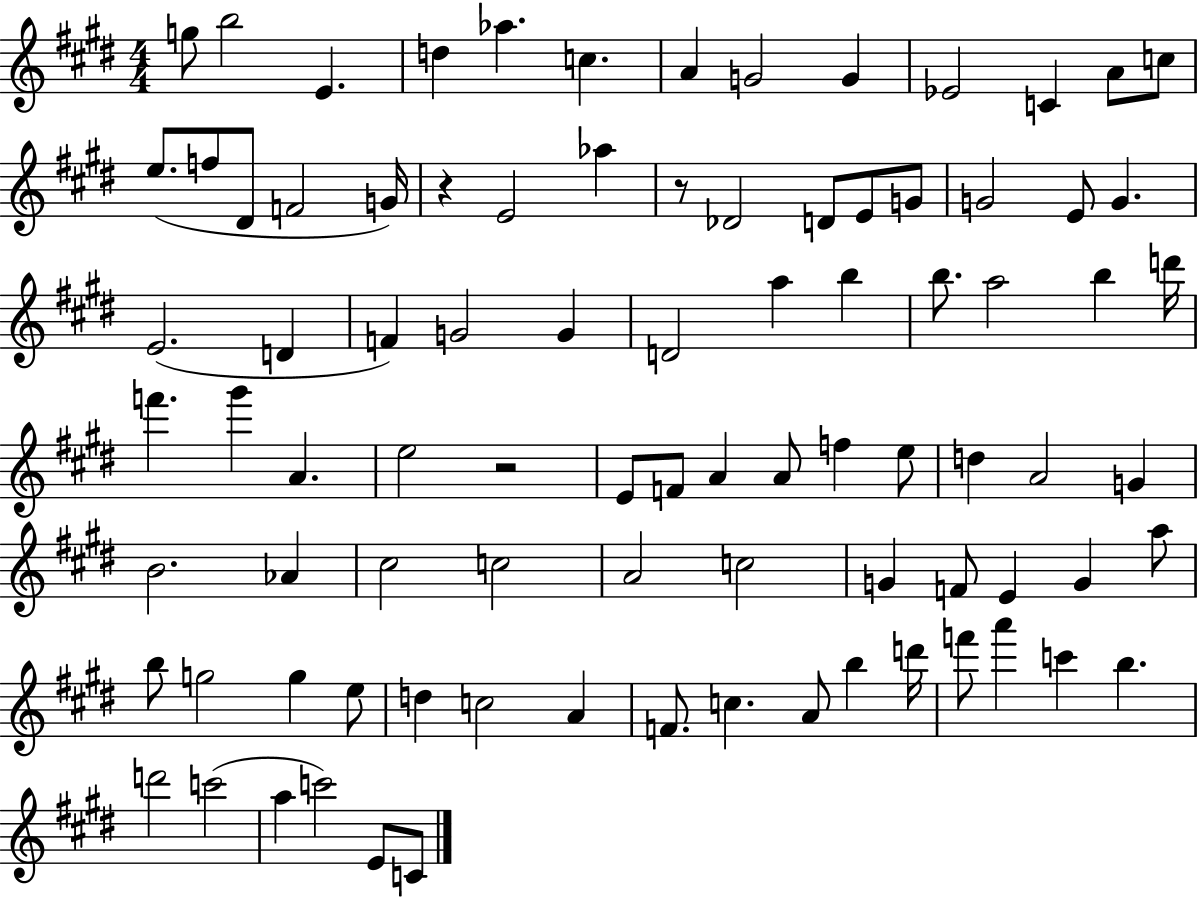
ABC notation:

X:1
T:
M:4/4
L:1/8
K:E
=g b4 E3 | =d2 _a3 =c3 | A2 =G4 =G2 | _E4 =C2 A =c |
(e3/2 =f D =F4 =G/2) | z2 E4 _a2 | z _D4 =D E =G | =G4 E =G3 |
(E6 =D2 | =F2) =G4 =G2 | =D4 a2 b2 | b3/2 a4 b2 =d'/2 |
=f'3 g'2 A3 | e4 z4 | E =F A2 A =f2 e | =d2 A4 =G2 |
B6 _A2 | c4 =c4 | A4 =c4 | =G2 =F E2 =G2 a |
b =g4 =g2 e | =d2 =c4 A2 | =F3/2 =c3 A b2 =d'/2 | =f' a'2 =c'2 b3 |
=d'4 (=c'4 | a2 =c'4) E =C |]